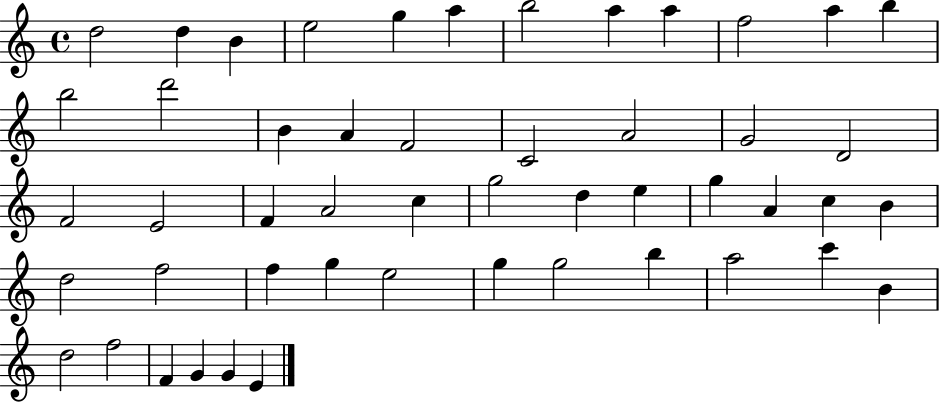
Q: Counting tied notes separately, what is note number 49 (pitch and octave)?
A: G4